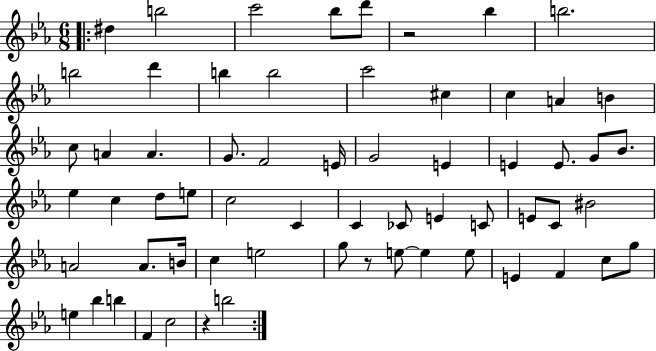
{
  \clef treble
  \numericTimeSignature
  \time 6/8
  \key ees \major
  \repeat volta 2 { \bar ".|:" dis''4 b''2 | c'''2 bes''8 d'''8 | r2 bes''4 | b''2. | \break b''2 d'''4 | b''4 b''2 | c'''2 cis''4 | c''4 a'4 b'4 | \break c''8 a'4 a'4. | g'8. f'2 e'16 | g'2 e'4 | e'4 e'8. g'8 bes'8. | \break ees''4 c''4 d''8 e''8 | c''2 c'4 | c'4 ces'8 e'4 c'8 | e'8 c'8 bis'2 | \break a'2 a'8. b'16 | c''4 e''2 | g''8 r8 e''8~ e''4 e''8 | e'4 f'4 c''8 g''8 | \break e''4 bes''4 b''4 | f'4 c''2 | r4 b''2 | }
}